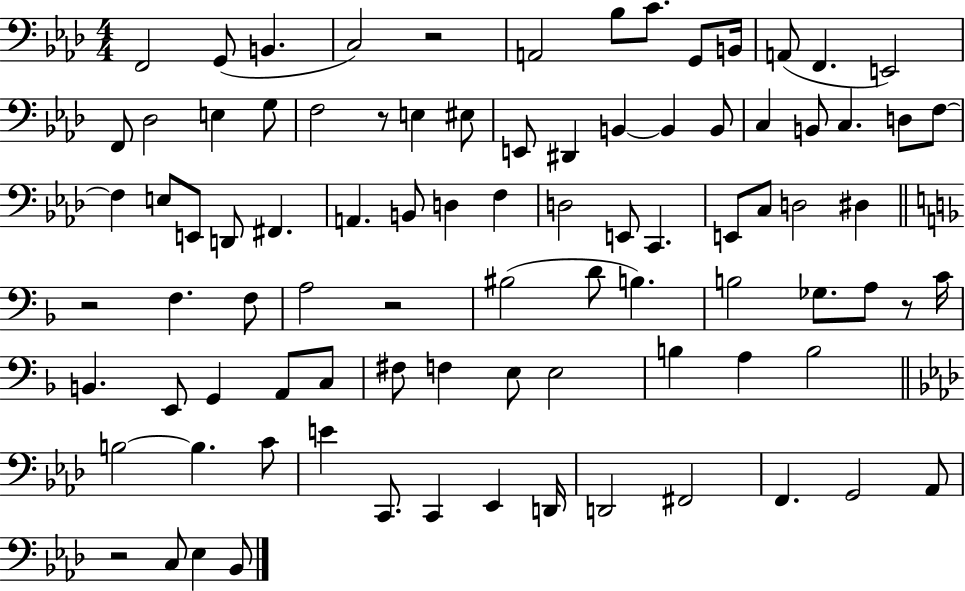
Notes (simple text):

F2/h G2/e B2/q. C3/h R/h A2/h Bb3/e C4/e. G2/e B2/s A2/e F2/q. E2/h F2/e Db3/h E3/q G3/e F3/h R/e E3/q E#3/e E2/e D#2/q B2/q B2/q B2/e C3/q B2/e C3/q. D3/e F3/e F3/q E3/e E2/e D2/e F#2/q. A2/q. B2/e D3/q F3/q D3/h E2/e C2/q. E2/e C3/e D3/h D#3/q R/h F3/q. F3/e A3/h R/h B#3/h D4/e B3/q. B3/h Gb3/e. A3/e R/e C4/s B2/q. E2/e G2/q A2/e C3/e F#3/e F3/q E3/e E3/h B3/q A3/q B3/h B3/h B3/q. C4/e E4/q C2/e. C2/q Eb2/q D2/s D2/h F#2/h F2/q. G2/h Ab2/e R/h C3/e Eb3/q Bb2/e